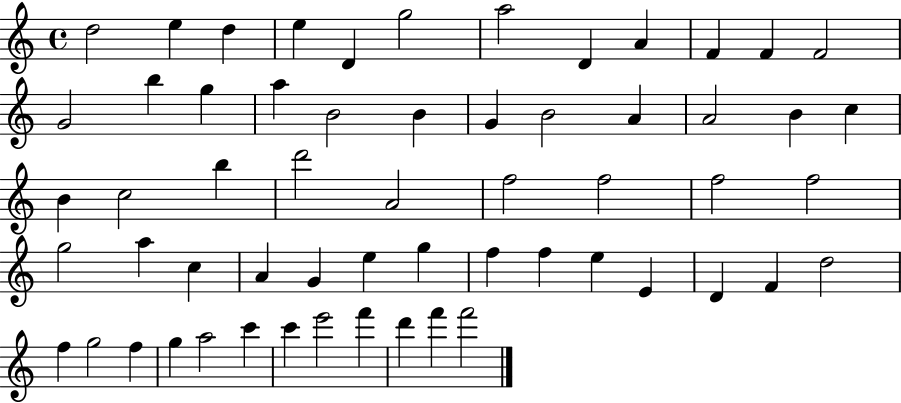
D5/h E5/q D5/q E5/q D4/q G5/h A5/h D4/q A4/q F4/q F4/q F4/h G4/h B5/q G5/q A5/q B4/h B4/q G4/q B4/h A4/q A4/h B4/q C5/q B4/q C5/h B5/q D6/h A4/h F5/h F5/h F5/h F5/h G5/h A5/q C5/q A4/q G4/q E5/q G5/q F5/q F5/q E5/q E4/q D4/q F4/q D5/h F5/q G5/h F5/q G5/q A5/h C6/q C6/q E6/h F6/q D6/q F6/q F6/h